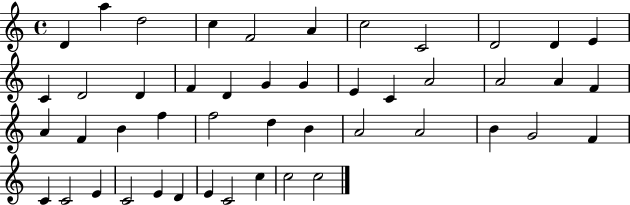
X:1
T:
M:C
L:1/8
K:C
D2 a2 d4 | c2 F4 A2 | c4 C4 | D4 D2 E2 |
C2 D4 D2 | F2 D2 G2 G2 | E2 C2 A4 | A4 A2 F2 |
A2 F2 B2 f2 | f4 d2 B2 | A4 A4 | B2 G4 F2 |
C2 C4 E2 | C4 E2 D2 | E2 C4 c2 | c4 c4 |]